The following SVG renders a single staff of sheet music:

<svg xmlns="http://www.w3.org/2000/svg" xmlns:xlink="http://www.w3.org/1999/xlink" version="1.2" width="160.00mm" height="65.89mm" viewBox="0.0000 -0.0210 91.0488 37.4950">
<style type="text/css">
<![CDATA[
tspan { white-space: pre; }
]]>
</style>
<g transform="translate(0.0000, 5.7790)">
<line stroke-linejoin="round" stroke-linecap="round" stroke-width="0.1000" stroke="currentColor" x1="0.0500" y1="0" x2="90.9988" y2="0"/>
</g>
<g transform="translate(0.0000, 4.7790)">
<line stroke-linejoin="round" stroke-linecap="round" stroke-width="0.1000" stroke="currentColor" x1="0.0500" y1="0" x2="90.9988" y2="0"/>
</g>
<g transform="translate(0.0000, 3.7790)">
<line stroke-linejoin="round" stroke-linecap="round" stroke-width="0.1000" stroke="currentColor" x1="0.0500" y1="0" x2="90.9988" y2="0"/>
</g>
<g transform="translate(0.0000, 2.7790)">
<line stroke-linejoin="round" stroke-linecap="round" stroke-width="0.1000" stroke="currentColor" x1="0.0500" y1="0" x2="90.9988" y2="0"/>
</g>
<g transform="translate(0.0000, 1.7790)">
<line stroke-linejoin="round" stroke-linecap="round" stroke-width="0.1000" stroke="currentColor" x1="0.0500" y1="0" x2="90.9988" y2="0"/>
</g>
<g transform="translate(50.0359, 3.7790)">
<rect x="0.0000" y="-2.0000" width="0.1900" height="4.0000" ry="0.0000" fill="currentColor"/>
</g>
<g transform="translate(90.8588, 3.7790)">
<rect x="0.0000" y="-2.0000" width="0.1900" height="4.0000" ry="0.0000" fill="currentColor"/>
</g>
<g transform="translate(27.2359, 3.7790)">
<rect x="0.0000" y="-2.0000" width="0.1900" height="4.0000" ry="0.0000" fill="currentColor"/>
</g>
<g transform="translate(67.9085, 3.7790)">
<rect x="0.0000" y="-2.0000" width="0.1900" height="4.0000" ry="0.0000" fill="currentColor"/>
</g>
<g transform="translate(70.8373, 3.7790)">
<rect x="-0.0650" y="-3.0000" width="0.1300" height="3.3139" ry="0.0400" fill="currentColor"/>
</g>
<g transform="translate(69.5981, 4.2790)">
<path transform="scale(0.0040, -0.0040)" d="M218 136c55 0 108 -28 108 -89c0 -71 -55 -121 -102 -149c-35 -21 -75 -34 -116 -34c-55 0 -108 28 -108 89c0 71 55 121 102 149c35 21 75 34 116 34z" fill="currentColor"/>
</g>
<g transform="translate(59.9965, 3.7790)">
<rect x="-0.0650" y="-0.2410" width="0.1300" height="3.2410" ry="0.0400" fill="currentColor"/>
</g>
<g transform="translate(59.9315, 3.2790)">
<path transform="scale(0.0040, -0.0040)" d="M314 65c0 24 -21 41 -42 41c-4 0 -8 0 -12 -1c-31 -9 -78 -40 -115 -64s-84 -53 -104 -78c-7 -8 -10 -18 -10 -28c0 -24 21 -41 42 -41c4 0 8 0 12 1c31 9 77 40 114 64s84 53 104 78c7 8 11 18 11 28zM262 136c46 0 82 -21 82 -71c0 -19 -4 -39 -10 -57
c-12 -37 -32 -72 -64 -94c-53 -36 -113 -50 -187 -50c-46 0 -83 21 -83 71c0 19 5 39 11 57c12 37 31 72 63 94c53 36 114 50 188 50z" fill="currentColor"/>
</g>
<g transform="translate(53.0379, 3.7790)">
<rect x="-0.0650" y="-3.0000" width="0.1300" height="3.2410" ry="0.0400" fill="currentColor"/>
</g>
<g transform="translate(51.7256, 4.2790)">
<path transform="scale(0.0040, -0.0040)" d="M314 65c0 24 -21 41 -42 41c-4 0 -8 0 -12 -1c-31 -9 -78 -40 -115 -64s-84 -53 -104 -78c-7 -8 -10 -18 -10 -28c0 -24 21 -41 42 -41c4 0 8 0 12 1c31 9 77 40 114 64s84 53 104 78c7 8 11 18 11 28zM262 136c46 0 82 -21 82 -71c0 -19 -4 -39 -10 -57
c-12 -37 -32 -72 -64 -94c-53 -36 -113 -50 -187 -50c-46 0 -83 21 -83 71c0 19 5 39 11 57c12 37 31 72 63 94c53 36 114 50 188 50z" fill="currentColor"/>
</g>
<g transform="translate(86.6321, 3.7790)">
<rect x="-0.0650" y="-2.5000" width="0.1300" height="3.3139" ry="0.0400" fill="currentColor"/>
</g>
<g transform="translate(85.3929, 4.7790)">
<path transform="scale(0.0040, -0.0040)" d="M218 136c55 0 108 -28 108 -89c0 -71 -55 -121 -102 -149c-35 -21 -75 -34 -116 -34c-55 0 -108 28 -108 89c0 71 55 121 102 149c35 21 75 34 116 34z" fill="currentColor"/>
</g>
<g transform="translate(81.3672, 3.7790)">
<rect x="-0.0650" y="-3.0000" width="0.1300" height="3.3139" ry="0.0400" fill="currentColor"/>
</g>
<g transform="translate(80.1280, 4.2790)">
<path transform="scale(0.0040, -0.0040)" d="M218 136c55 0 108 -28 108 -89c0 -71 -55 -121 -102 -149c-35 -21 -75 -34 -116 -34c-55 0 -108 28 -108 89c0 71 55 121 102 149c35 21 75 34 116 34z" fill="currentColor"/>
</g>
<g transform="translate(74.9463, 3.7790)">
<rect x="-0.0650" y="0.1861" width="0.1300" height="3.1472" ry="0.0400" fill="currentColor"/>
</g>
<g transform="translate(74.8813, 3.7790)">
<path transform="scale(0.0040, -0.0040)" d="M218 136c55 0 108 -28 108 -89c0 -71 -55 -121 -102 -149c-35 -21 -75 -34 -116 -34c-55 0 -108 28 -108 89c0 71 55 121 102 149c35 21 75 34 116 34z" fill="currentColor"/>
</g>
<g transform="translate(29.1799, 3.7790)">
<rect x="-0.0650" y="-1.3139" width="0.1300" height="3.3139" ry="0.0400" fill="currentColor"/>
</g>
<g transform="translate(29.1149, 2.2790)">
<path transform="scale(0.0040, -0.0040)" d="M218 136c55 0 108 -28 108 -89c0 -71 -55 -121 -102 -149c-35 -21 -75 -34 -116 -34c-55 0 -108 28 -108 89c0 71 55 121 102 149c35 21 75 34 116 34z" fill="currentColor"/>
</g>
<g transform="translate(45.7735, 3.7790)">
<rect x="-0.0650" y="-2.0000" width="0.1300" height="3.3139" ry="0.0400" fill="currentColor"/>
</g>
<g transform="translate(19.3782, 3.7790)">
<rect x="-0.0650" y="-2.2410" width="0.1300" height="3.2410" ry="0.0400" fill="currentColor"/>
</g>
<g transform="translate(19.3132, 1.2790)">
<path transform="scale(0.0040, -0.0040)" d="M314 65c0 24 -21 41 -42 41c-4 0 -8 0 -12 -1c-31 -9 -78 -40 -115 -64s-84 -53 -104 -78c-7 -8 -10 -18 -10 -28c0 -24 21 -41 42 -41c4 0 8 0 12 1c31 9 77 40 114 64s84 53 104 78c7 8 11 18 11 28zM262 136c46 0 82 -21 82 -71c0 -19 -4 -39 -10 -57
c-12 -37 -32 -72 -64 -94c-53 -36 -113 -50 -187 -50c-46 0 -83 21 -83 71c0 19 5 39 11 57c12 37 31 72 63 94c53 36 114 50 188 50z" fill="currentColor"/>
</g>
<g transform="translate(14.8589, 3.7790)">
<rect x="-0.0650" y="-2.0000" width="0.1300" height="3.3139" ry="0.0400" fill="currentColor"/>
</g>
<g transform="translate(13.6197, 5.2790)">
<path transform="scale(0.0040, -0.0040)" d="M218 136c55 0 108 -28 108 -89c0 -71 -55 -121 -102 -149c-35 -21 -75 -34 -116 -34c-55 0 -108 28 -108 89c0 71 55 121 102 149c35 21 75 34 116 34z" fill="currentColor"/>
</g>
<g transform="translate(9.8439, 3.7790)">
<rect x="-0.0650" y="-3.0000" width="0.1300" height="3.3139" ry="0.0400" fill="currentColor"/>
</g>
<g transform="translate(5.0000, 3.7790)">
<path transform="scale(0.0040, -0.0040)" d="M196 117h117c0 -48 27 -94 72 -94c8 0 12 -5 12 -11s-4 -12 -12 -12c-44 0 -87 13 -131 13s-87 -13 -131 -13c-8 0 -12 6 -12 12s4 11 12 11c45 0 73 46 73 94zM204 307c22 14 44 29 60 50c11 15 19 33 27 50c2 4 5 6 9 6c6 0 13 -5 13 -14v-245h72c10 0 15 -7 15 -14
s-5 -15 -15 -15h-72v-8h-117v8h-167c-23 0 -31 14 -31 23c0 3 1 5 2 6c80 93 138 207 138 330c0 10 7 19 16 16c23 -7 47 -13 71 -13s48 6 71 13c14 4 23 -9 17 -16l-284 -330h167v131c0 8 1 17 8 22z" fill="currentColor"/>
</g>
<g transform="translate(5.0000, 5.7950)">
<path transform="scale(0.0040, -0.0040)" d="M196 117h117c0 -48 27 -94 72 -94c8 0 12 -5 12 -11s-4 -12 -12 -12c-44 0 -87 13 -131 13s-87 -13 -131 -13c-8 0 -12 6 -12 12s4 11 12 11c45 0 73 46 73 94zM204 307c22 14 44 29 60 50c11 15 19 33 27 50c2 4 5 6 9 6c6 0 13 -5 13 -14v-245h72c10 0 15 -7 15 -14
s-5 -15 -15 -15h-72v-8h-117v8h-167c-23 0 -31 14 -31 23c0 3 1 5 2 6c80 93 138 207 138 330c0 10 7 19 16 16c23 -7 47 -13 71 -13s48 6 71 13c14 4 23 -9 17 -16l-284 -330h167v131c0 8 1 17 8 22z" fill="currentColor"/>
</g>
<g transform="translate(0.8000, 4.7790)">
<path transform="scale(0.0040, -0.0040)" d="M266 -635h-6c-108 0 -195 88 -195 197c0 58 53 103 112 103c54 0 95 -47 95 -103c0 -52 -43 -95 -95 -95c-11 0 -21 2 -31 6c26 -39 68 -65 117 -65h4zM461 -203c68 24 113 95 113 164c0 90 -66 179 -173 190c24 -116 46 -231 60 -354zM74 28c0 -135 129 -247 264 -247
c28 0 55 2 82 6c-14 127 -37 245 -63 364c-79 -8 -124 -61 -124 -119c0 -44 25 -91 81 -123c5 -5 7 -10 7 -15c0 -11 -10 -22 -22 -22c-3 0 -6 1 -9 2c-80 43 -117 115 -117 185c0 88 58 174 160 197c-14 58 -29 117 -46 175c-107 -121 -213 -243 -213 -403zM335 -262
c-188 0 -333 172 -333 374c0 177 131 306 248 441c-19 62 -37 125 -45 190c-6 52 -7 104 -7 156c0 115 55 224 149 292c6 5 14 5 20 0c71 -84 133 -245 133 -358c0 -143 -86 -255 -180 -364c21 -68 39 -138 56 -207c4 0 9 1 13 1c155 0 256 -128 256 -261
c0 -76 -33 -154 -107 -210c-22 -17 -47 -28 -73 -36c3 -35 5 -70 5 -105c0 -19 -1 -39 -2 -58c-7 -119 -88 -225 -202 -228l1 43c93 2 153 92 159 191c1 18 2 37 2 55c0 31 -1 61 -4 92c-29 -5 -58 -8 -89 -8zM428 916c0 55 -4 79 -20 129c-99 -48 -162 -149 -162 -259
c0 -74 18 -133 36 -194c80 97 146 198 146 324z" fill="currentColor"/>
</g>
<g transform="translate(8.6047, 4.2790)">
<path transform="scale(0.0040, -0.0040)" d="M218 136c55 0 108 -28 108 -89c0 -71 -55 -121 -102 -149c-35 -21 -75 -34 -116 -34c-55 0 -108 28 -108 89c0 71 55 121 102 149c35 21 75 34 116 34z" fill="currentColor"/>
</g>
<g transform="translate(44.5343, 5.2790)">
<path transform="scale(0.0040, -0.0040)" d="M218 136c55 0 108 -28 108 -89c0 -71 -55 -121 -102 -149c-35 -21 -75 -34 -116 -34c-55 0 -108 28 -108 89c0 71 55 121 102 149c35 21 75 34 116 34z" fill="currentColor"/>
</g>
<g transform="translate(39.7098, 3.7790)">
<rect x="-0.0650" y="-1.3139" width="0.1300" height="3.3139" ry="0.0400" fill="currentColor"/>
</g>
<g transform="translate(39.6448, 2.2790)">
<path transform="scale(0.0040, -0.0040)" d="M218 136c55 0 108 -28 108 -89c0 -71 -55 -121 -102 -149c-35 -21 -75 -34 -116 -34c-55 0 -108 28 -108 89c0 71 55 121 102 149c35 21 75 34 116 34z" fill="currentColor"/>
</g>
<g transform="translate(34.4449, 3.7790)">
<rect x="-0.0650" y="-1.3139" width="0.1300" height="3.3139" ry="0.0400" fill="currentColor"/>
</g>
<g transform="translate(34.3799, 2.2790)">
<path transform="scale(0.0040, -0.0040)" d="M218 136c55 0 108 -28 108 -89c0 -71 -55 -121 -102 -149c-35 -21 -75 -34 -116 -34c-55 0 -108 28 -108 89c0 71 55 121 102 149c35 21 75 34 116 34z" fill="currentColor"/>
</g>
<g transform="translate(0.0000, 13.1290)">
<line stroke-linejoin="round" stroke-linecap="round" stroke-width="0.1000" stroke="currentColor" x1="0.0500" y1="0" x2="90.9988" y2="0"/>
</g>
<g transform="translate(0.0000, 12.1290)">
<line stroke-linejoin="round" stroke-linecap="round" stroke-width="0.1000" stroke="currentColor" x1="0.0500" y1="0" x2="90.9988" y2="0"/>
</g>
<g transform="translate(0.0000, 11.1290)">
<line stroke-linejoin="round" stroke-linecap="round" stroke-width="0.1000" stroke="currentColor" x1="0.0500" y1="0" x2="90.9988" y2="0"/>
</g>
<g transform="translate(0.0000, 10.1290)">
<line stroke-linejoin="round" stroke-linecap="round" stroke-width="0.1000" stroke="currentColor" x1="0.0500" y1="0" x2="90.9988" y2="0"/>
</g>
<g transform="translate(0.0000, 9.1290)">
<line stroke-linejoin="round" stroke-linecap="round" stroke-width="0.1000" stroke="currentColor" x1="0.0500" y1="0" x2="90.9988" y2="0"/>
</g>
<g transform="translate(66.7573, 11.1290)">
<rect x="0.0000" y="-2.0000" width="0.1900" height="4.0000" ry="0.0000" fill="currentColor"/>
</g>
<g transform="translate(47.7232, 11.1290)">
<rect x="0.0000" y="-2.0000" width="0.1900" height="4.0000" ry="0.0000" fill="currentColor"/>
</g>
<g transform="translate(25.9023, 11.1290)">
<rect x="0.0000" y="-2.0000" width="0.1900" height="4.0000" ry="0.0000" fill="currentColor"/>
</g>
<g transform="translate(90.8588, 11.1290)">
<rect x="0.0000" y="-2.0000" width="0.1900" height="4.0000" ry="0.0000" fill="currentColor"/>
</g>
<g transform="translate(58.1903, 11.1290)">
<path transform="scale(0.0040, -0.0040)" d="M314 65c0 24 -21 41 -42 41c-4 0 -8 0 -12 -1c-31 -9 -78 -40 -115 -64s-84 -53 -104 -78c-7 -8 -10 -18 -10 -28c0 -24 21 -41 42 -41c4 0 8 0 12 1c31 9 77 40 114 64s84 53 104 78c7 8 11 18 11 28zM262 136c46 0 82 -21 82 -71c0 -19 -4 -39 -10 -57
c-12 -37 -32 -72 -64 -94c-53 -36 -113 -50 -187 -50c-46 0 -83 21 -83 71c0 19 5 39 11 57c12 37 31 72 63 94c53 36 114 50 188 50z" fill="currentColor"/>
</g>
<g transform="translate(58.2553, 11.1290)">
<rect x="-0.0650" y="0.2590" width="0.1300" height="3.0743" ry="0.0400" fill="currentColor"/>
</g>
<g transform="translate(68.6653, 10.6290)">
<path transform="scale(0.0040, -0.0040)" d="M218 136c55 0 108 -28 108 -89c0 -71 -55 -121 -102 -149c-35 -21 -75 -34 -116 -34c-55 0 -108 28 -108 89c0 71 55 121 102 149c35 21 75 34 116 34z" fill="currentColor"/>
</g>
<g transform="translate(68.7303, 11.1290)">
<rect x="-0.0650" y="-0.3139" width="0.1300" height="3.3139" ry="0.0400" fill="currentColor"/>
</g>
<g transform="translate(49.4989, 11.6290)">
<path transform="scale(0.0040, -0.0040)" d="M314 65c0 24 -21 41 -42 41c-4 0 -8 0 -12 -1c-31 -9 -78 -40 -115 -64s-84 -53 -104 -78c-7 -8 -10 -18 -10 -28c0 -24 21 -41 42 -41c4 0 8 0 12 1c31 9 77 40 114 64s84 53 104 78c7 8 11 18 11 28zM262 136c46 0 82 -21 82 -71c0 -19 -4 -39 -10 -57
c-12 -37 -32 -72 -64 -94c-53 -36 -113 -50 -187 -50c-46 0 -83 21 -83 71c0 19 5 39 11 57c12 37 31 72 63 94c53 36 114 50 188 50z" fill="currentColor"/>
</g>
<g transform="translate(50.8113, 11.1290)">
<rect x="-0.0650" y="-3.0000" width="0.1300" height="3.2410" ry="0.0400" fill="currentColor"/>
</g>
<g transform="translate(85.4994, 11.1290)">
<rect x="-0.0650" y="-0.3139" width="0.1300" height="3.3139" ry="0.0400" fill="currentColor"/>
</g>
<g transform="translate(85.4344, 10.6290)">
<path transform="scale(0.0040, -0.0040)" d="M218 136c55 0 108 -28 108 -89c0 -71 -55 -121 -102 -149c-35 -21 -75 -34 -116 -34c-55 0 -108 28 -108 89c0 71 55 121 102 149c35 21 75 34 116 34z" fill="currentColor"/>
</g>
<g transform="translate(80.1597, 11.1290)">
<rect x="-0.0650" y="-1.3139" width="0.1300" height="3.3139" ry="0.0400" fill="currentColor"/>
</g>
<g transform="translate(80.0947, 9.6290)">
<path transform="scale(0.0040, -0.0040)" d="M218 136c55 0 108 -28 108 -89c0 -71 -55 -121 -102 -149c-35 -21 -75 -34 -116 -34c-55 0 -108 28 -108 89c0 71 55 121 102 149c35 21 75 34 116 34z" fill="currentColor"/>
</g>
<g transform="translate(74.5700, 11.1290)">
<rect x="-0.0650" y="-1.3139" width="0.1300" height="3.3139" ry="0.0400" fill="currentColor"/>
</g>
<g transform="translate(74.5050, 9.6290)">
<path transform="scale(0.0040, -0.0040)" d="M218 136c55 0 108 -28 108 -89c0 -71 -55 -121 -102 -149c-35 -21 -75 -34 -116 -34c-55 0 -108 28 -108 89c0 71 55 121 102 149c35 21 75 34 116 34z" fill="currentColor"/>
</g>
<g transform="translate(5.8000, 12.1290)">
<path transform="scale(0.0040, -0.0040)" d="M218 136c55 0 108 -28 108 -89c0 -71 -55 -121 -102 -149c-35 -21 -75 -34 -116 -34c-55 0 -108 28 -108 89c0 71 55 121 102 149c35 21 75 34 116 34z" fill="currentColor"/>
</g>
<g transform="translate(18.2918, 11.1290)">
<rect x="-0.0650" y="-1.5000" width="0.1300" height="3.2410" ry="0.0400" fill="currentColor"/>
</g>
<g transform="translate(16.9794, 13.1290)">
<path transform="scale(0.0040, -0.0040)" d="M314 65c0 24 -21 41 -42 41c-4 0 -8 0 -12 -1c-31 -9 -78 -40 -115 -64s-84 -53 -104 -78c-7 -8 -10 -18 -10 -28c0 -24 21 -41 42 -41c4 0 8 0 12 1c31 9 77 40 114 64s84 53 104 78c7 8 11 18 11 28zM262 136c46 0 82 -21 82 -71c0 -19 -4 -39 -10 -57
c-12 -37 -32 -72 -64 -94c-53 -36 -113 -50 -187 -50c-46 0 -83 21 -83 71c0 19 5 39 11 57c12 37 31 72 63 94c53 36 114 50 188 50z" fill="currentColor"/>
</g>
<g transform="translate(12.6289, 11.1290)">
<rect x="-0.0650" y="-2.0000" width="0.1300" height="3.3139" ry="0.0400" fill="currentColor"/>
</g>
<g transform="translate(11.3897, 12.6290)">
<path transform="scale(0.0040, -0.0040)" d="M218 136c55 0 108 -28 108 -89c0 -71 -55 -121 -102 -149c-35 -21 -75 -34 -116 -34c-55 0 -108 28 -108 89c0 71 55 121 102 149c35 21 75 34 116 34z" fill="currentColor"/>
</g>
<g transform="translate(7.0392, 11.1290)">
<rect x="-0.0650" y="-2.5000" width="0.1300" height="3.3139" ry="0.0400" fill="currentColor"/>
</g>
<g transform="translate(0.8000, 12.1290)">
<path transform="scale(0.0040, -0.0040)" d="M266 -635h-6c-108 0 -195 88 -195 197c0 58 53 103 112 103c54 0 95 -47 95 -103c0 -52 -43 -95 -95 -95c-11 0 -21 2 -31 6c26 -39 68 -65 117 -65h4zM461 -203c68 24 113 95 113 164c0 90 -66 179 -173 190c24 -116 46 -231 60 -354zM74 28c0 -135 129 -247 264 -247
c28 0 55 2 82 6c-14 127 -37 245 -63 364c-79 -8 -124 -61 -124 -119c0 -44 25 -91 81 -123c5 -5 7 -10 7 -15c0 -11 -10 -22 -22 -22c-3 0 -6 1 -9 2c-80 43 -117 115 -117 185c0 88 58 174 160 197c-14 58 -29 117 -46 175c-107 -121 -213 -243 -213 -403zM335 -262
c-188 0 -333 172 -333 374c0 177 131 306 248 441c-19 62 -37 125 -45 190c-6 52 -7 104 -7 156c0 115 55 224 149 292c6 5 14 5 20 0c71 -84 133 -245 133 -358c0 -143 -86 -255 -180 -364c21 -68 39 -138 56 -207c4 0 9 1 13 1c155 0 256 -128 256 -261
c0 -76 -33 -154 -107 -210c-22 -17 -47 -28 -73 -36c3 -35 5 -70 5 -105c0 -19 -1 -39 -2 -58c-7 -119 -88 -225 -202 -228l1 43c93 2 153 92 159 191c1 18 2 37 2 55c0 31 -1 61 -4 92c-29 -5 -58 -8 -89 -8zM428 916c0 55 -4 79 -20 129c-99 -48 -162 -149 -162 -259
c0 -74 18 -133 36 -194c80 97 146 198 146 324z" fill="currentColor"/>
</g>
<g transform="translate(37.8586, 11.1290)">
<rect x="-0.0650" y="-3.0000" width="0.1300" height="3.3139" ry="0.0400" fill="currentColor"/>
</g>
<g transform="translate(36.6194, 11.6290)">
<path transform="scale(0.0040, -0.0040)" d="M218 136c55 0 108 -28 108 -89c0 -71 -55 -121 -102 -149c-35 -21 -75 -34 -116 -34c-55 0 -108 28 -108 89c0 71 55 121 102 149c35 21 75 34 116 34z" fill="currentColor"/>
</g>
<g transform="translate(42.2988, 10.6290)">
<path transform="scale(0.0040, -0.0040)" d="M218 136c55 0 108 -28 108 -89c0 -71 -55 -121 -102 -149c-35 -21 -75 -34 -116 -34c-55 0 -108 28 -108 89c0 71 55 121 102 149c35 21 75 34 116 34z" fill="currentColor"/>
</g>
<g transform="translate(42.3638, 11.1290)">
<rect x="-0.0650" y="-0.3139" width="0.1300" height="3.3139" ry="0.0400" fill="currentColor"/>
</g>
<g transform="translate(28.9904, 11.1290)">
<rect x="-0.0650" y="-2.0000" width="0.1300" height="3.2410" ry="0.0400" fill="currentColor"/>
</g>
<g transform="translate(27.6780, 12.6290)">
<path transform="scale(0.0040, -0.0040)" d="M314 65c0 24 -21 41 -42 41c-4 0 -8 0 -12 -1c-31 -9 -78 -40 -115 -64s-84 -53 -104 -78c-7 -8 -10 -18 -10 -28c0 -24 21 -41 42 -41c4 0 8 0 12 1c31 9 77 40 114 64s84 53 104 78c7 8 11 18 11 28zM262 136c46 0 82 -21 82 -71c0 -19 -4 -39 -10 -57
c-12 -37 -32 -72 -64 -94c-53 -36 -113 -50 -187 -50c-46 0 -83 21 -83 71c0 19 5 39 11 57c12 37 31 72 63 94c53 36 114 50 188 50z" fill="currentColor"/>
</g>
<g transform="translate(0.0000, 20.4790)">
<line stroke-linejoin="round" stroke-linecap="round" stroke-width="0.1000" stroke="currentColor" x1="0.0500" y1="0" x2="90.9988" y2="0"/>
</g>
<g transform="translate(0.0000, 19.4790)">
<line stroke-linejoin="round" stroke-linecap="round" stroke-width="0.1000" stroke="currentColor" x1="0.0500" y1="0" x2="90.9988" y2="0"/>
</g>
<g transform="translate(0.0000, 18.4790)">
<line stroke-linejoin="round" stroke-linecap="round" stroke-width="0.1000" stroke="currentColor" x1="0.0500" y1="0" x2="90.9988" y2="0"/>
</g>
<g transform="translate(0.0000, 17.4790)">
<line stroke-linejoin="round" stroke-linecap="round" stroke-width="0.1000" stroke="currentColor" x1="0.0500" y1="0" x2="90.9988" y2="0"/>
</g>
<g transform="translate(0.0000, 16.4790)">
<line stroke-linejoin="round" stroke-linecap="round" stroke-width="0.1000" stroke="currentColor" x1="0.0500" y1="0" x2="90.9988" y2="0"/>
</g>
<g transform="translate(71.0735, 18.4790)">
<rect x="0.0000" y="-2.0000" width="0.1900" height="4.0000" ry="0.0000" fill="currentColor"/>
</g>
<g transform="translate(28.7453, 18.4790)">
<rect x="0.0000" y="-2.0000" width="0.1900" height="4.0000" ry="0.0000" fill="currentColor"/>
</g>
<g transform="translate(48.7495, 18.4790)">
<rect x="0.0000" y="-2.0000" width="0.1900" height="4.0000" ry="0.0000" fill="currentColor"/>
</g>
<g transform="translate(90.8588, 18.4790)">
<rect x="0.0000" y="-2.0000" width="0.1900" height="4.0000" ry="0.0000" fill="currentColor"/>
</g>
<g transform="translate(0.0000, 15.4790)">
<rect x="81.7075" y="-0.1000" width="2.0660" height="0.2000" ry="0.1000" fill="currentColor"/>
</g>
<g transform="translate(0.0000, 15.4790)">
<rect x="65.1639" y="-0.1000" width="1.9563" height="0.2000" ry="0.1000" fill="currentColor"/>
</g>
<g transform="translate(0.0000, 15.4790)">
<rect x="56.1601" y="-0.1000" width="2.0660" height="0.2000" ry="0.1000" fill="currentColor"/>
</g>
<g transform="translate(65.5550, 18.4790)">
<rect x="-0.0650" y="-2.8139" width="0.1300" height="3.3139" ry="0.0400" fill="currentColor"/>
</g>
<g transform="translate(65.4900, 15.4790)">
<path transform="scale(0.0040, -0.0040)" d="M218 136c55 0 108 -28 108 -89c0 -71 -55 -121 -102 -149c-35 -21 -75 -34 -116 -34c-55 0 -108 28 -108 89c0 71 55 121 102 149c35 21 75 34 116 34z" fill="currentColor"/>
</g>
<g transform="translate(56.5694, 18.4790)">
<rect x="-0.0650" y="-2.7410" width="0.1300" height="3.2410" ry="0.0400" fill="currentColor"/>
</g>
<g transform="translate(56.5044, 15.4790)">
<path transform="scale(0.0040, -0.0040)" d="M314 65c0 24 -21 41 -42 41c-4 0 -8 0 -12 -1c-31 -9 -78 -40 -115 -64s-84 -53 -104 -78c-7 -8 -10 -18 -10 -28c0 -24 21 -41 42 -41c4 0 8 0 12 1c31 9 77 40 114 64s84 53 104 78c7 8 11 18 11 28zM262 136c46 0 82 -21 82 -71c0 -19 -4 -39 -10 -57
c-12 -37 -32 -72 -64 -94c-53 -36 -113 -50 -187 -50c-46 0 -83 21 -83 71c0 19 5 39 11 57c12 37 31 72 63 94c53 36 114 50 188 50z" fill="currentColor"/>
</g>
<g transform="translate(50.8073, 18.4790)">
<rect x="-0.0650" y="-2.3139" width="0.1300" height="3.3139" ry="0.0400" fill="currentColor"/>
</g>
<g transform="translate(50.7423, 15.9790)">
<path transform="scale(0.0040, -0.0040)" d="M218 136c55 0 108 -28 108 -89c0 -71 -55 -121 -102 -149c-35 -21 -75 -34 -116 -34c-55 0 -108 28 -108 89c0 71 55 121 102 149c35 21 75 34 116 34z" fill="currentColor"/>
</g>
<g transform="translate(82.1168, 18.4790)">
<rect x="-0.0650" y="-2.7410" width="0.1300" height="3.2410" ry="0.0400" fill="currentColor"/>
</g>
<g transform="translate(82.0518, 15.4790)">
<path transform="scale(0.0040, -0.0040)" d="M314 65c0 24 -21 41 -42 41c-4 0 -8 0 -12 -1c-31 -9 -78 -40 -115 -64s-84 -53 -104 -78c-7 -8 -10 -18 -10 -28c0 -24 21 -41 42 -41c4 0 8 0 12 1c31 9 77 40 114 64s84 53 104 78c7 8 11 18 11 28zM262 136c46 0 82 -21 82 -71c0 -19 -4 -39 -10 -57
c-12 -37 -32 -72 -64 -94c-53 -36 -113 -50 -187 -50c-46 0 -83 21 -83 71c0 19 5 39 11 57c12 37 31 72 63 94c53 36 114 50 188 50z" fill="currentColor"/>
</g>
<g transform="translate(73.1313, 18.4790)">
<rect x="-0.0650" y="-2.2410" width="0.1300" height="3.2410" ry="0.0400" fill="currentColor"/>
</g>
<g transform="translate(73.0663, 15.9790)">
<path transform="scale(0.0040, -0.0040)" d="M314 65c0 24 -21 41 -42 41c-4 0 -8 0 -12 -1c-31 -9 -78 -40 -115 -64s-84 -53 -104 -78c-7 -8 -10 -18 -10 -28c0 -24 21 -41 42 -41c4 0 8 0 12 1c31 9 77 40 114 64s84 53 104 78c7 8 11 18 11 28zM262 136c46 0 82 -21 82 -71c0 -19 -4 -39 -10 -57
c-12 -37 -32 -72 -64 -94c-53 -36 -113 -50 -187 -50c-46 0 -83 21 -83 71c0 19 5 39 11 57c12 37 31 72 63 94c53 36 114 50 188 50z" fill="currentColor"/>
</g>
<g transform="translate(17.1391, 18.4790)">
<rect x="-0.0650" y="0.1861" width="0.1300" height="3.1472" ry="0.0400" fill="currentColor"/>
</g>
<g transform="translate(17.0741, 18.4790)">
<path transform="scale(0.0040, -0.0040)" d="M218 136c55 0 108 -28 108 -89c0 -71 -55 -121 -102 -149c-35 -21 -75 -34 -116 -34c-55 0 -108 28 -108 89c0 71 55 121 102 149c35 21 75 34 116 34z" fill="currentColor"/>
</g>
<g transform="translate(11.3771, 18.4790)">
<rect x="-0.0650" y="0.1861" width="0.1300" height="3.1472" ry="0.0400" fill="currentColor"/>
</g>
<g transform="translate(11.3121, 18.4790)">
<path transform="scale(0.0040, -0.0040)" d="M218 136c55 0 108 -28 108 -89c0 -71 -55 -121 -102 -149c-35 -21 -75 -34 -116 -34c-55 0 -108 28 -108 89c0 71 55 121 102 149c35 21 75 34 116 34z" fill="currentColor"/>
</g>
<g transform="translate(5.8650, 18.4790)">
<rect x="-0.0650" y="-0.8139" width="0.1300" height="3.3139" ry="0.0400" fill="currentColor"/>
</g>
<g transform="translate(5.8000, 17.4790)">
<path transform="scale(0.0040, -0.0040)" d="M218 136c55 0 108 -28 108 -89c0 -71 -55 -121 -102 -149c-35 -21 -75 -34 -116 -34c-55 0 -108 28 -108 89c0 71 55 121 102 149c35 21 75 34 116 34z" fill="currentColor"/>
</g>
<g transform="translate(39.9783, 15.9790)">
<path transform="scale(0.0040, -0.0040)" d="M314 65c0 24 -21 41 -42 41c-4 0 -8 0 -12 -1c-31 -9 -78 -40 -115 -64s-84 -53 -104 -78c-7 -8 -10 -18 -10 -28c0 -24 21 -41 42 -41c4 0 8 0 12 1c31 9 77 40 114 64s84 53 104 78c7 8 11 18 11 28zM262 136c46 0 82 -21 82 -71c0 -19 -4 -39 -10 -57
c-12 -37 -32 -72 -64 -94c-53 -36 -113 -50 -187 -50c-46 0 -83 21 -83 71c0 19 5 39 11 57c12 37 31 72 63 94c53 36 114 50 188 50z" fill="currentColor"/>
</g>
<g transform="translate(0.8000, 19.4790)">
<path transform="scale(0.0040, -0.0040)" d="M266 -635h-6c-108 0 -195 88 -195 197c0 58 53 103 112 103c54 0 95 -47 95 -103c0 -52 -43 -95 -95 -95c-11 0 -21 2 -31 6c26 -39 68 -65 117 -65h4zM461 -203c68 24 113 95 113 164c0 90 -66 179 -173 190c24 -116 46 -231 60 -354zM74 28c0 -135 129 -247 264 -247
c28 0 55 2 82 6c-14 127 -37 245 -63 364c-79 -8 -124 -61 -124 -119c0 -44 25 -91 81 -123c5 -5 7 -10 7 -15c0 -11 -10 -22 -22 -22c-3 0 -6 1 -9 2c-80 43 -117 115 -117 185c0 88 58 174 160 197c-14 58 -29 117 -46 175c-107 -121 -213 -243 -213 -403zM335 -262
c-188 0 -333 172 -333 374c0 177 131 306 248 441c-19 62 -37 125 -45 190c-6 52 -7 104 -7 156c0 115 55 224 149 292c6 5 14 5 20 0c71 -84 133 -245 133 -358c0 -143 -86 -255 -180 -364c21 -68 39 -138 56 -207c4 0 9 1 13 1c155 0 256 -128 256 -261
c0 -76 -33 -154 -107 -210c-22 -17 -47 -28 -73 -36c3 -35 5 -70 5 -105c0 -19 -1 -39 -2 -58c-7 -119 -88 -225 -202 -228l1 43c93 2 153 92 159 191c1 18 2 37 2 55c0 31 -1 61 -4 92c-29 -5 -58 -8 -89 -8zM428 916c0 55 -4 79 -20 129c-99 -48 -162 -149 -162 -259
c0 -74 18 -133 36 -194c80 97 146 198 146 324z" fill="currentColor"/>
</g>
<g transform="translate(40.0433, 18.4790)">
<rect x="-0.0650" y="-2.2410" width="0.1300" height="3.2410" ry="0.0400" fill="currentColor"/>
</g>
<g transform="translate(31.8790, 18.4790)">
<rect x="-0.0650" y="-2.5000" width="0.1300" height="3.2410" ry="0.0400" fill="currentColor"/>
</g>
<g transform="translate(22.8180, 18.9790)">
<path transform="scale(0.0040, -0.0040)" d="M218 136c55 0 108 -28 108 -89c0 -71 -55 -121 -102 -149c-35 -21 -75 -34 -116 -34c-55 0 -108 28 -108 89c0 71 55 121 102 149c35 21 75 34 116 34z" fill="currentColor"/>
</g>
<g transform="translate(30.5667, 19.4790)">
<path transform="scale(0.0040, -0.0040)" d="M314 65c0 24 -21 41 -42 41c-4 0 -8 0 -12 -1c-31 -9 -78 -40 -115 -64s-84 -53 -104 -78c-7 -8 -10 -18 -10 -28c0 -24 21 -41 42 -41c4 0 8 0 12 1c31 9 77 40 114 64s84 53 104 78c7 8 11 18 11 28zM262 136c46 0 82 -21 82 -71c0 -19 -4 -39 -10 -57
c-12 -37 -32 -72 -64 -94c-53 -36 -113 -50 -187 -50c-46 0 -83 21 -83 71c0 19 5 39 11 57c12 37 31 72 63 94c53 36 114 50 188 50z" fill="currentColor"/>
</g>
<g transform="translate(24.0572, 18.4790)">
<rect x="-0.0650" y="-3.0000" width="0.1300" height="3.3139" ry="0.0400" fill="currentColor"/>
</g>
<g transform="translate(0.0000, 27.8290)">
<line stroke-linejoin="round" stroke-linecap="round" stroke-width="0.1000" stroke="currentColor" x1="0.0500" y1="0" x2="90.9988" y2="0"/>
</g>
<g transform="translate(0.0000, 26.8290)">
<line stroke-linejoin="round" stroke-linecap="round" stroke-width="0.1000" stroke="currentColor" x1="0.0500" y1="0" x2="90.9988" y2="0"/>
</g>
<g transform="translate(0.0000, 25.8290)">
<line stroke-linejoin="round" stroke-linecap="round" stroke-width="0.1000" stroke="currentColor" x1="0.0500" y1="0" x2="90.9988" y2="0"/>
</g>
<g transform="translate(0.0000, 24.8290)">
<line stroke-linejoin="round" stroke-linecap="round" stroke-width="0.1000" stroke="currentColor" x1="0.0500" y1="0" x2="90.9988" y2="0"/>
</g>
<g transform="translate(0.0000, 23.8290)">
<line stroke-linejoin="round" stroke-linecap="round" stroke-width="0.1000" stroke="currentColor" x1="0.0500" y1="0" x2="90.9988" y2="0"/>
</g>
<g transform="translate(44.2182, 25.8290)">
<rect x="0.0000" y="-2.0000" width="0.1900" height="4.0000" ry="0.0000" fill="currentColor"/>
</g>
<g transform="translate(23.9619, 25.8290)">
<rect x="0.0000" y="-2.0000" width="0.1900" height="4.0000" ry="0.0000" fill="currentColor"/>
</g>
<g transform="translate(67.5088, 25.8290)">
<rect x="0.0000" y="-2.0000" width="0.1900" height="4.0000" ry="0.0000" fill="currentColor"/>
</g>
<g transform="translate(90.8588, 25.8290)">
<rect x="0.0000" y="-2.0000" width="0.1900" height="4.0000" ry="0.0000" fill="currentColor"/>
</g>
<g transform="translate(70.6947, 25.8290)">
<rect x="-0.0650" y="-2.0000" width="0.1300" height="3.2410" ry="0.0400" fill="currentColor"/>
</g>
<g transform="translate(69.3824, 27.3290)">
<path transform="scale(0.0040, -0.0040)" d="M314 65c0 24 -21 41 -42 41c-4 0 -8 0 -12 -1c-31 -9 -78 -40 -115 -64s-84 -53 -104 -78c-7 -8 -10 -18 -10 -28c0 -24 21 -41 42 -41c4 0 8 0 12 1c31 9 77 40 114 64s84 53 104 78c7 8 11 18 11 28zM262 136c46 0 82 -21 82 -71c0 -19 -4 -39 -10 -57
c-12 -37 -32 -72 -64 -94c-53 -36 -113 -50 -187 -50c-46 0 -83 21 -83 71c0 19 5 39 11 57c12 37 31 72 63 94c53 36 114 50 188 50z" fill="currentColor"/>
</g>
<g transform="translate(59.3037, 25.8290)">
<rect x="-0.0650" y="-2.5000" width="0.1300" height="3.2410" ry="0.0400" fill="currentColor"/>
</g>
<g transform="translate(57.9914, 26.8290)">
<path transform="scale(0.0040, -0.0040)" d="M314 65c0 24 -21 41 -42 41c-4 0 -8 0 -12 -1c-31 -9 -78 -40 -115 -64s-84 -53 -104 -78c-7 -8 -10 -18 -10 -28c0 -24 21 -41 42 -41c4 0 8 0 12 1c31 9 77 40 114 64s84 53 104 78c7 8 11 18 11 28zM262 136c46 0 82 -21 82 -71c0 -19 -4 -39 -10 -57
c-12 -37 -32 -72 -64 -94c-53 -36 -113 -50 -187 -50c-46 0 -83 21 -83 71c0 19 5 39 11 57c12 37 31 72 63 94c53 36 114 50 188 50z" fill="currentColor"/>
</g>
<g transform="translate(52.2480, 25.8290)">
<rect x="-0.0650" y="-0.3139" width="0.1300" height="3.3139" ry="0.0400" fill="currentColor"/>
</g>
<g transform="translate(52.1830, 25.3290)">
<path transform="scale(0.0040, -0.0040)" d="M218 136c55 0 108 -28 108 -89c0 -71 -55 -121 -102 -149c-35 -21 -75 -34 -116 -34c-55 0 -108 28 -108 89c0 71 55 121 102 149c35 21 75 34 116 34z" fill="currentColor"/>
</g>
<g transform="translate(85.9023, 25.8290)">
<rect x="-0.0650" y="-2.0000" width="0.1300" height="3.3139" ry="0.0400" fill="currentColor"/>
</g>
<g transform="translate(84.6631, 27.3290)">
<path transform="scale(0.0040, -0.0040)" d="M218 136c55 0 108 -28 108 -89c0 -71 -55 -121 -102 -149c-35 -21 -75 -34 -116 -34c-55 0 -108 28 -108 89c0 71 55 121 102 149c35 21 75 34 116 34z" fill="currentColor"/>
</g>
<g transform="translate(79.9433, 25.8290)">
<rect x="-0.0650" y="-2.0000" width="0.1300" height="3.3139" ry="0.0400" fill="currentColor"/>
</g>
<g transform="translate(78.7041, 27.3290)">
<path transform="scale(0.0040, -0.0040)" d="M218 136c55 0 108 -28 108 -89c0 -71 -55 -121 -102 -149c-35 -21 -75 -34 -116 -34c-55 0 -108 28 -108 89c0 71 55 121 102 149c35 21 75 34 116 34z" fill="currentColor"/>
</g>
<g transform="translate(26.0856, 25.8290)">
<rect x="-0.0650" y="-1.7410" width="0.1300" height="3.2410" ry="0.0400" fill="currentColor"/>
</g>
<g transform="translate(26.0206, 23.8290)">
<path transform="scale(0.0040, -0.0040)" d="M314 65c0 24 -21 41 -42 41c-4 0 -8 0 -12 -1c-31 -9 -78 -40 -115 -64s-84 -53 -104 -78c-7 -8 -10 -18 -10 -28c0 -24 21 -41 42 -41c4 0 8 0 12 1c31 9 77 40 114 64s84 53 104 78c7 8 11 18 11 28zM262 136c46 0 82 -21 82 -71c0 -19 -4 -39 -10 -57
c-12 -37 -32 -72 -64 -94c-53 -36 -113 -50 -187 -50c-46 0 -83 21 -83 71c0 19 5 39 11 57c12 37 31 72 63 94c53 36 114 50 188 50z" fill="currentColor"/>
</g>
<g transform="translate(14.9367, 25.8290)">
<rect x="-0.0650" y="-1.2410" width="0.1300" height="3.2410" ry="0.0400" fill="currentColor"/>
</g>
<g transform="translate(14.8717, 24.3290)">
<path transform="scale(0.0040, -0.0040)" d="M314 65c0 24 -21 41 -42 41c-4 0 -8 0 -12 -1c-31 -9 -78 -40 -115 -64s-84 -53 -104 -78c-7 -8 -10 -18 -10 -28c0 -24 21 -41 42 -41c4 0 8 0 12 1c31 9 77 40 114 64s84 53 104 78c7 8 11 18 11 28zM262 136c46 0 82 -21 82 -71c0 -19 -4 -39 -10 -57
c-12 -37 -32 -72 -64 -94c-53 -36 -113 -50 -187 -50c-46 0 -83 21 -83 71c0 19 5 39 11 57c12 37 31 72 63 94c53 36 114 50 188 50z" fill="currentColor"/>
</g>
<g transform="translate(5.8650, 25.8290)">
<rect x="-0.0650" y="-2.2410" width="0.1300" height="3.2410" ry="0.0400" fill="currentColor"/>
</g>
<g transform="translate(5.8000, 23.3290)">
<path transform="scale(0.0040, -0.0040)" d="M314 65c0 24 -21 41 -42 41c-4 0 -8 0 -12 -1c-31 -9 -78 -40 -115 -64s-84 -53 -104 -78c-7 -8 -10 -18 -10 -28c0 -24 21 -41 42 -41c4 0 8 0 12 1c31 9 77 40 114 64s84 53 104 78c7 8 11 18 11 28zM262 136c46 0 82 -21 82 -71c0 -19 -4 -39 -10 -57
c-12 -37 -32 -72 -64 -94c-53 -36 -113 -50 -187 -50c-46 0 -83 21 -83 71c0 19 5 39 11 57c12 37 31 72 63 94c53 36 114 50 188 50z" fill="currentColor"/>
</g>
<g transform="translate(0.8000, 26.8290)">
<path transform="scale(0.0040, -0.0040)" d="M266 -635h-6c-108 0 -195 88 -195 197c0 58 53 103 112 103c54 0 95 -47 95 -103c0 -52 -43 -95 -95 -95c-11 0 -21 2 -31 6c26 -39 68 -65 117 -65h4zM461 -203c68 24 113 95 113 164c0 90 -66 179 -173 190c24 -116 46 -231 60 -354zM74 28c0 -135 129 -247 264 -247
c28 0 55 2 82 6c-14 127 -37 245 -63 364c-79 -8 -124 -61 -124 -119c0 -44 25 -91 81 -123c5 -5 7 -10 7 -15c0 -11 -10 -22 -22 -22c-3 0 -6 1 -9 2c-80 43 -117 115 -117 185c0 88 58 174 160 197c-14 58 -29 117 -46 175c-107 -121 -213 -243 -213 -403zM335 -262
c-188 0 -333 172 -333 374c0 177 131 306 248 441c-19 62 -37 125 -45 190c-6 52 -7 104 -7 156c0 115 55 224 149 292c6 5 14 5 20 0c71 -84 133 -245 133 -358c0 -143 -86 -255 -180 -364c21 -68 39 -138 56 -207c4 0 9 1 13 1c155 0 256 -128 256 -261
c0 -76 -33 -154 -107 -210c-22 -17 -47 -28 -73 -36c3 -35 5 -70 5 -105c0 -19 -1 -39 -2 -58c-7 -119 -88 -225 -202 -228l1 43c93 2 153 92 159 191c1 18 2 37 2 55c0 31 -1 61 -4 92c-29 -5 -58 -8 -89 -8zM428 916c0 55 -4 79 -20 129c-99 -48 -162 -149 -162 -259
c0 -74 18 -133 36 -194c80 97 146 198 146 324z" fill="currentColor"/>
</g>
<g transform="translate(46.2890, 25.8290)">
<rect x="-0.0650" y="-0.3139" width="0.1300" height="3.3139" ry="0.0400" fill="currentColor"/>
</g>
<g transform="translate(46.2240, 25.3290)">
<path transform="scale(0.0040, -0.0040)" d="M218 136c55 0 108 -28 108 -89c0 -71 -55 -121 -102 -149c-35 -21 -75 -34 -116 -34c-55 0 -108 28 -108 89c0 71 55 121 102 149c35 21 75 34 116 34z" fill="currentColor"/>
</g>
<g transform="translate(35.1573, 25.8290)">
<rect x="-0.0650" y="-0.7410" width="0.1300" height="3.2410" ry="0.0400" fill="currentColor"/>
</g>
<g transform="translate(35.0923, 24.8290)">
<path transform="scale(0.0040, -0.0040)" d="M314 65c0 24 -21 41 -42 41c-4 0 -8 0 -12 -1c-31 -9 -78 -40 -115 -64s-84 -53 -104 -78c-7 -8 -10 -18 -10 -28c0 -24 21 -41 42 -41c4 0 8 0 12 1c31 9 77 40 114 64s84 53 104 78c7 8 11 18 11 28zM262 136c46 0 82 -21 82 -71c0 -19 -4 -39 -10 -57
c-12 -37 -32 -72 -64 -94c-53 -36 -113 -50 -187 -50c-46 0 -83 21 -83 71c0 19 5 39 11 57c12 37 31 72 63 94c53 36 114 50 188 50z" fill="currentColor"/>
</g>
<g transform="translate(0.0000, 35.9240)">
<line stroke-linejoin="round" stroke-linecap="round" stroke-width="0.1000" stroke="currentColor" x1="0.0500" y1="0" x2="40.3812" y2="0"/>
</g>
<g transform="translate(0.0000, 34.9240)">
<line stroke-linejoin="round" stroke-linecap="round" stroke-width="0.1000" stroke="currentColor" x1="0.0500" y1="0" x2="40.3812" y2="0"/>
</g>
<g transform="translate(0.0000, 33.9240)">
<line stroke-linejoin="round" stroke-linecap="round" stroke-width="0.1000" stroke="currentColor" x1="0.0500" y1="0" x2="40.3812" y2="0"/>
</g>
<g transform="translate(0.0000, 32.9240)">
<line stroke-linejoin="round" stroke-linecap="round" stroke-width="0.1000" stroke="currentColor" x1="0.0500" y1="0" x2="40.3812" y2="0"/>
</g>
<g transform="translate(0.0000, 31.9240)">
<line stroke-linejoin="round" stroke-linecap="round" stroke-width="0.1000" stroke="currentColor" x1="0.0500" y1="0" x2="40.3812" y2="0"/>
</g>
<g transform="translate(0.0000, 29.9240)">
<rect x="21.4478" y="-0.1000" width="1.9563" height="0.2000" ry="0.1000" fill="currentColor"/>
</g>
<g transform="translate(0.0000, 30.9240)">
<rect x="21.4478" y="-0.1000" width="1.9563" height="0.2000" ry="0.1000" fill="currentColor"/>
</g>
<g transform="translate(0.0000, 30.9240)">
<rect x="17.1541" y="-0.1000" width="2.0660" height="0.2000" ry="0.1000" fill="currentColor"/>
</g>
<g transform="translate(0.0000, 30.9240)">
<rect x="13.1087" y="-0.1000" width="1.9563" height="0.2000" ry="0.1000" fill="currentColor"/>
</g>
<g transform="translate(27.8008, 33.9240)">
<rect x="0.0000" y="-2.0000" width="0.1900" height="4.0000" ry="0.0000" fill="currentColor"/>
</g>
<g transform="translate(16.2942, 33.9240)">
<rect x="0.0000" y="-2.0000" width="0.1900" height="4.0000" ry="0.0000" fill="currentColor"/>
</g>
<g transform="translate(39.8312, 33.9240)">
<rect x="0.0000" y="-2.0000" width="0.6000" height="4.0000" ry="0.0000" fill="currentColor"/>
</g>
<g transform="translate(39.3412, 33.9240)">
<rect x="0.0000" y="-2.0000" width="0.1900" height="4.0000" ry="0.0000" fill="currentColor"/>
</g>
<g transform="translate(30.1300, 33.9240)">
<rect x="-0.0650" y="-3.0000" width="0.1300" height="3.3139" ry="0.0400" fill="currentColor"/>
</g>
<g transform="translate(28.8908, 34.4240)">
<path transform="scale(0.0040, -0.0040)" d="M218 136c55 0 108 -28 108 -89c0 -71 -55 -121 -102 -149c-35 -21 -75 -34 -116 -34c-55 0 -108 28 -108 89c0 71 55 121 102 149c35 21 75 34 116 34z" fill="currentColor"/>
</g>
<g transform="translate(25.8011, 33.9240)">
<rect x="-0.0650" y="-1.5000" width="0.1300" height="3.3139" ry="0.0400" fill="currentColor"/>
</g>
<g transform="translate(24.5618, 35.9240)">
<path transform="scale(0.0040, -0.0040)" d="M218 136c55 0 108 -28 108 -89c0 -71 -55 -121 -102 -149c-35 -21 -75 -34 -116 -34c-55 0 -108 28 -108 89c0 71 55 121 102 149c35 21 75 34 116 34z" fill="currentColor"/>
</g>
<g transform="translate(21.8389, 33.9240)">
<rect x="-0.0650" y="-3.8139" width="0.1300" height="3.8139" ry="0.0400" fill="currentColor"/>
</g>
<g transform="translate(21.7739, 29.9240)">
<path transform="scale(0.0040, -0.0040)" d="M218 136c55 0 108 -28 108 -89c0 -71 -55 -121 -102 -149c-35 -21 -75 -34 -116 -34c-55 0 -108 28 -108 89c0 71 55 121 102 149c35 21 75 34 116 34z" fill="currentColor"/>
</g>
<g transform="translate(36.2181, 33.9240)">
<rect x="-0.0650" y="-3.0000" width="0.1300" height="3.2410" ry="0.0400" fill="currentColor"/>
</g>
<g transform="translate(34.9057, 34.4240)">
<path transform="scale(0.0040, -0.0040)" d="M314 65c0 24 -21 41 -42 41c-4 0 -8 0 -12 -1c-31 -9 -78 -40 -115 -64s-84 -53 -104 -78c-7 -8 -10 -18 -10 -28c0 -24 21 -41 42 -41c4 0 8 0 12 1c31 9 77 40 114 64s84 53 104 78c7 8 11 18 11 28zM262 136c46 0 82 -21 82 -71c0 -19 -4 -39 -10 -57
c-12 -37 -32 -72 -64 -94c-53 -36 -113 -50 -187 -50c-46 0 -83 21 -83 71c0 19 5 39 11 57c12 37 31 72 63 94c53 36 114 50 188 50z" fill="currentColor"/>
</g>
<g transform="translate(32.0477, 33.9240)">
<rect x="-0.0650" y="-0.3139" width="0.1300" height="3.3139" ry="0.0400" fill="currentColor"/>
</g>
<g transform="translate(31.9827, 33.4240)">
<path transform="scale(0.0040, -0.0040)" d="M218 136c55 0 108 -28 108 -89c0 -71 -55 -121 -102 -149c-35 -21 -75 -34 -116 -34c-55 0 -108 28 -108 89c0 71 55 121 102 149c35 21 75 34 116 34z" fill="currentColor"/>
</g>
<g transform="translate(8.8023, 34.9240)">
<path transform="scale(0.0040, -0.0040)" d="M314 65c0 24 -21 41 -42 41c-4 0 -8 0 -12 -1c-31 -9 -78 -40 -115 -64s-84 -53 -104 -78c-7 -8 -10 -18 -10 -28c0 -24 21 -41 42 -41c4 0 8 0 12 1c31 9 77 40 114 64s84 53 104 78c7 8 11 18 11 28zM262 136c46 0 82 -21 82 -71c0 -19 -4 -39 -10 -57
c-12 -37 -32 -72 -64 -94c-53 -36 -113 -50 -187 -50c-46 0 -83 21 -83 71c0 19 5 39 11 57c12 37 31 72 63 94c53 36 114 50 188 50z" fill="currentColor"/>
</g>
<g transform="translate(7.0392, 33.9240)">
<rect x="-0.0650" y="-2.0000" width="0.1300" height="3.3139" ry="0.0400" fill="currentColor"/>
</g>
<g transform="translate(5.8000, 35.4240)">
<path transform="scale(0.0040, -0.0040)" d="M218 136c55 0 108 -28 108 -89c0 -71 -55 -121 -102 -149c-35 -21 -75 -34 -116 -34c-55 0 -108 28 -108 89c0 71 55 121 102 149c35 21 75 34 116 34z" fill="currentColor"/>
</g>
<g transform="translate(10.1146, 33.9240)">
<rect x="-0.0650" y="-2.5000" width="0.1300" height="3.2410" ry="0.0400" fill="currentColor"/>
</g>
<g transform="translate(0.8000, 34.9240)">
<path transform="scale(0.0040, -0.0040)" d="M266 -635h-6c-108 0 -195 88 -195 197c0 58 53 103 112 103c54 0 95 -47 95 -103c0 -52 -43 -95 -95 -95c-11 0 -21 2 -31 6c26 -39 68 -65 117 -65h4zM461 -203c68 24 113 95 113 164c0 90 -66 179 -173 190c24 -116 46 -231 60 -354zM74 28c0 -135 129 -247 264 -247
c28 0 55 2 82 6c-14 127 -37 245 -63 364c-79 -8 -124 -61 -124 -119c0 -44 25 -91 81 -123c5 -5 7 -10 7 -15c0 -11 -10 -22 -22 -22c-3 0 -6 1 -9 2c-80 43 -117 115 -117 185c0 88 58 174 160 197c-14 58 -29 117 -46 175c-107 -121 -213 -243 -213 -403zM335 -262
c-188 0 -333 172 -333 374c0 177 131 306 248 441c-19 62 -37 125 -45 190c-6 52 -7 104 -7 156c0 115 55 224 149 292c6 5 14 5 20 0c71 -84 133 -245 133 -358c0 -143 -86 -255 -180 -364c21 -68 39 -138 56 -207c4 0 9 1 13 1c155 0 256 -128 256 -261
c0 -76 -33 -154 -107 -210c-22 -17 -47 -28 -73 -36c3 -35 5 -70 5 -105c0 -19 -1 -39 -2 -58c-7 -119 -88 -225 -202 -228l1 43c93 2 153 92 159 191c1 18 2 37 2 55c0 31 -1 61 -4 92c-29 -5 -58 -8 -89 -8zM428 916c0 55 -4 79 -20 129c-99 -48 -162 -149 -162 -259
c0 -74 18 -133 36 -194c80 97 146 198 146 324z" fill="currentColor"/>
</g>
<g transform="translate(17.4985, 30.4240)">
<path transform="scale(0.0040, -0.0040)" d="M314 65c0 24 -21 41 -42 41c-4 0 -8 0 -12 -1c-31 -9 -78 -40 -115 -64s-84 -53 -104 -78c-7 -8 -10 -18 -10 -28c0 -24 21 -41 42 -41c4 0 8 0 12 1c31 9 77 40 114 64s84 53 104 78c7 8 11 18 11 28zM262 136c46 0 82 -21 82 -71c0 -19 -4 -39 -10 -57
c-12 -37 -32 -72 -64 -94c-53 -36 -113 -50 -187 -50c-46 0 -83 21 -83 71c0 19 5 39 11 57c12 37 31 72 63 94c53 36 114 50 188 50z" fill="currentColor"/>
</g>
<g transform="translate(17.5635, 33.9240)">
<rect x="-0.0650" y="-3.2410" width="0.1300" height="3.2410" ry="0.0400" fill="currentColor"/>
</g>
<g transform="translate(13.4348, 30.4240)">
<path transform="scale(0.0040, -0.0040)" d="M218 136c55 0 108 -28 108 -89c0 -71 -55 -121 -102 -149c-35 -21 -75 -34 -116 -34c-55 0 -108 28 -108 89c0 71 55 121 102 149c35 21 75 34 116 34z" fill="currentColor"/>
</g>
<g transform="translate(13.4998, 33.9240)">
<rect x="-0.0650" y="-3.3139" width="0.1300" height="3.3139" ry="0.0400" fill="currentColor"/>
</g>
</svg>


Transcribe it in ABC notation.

X:1
T:
M:4/4
L:1/8
K:C
A2 F2 g4 | e2 e2 e2 F2 | A4 c4 | A2 B2 A2 G2 |
G2 F2 E4 | F4 A2 c2 | A4 B4 | c2 e2 e2 c2 |
d2 B2 B2 A2 | G4 g4 | g2 a4 a2 | g4 a4 |
g4 e4 | f4 d4 | c2 c2 G4 | F4 F2 F2 |
F2 G4 b2 | b4 c'2 E2 | A2 c2 A4 |]